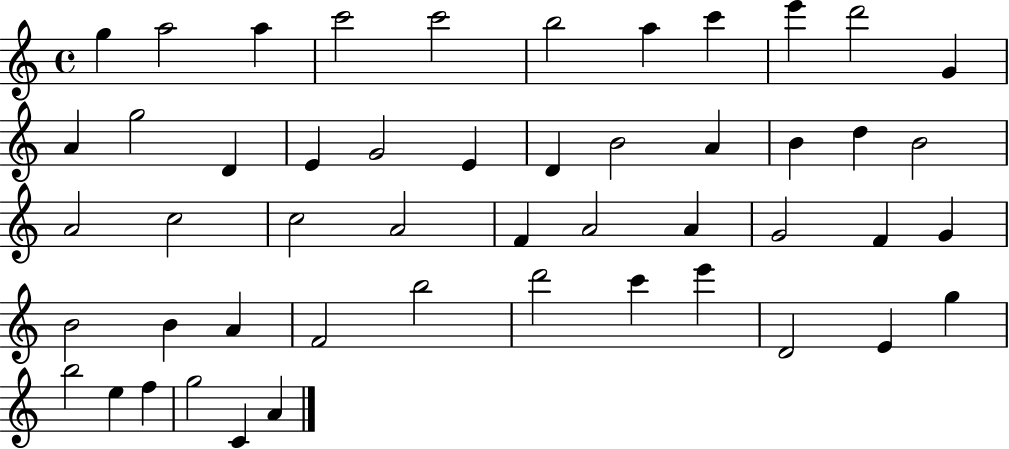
{
  \clef treble
  \time 4/4
  \defaultTimeSignature
  \key c \major
  g''4 a''2 a''4 | c'''2 c'''2 | b''2 a''4 c'''4 | e'''4 d'''2 g'4 | \break a'4 g''2 d'4 | e'4 g'2 e'4 | d'4 b'2 a'4 | b'4 d''4 b'2 | \break a'2 c''2 | c''2 a'2 | f'4 a'2 a'4 | g'2 f'4 g'4 | \break b'2 b'4 a'4 | f'2 b''2 | d'''2 c'''4 e'''4 | d'2 e'4 g''4 | \break b''2 e''4 f''4 | g''2 c'4 a'4 | \bar "|."
}